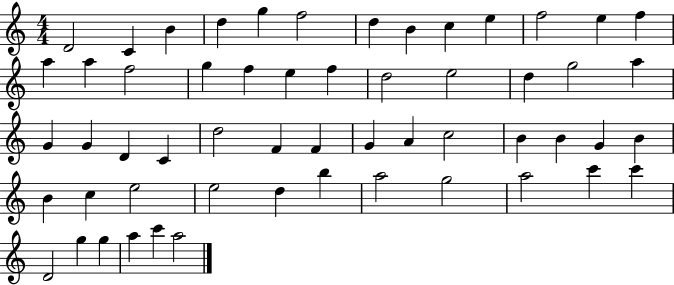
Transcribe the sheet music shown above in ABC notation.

X:1
T:
M:4/4
L:1/8
K:C
D4 C2 B2 | d2 g2 f4 | d2 B2 c2 e2 | f4 e2 f2 |
a2 a2 f4 | g2 f2 e2 f2 | d4 e4 | d2 g4 a2 |
G2 G2 D2 C2 | d4 F2 F2 | G2 A2 c4 | B2 B2 G2 B2 |
B2 c2 e4 | e4 d2 b2 | a4 g4 | a4 c'2 c'2 |
D4 g2 g2 | a2 c'2 a4 |]